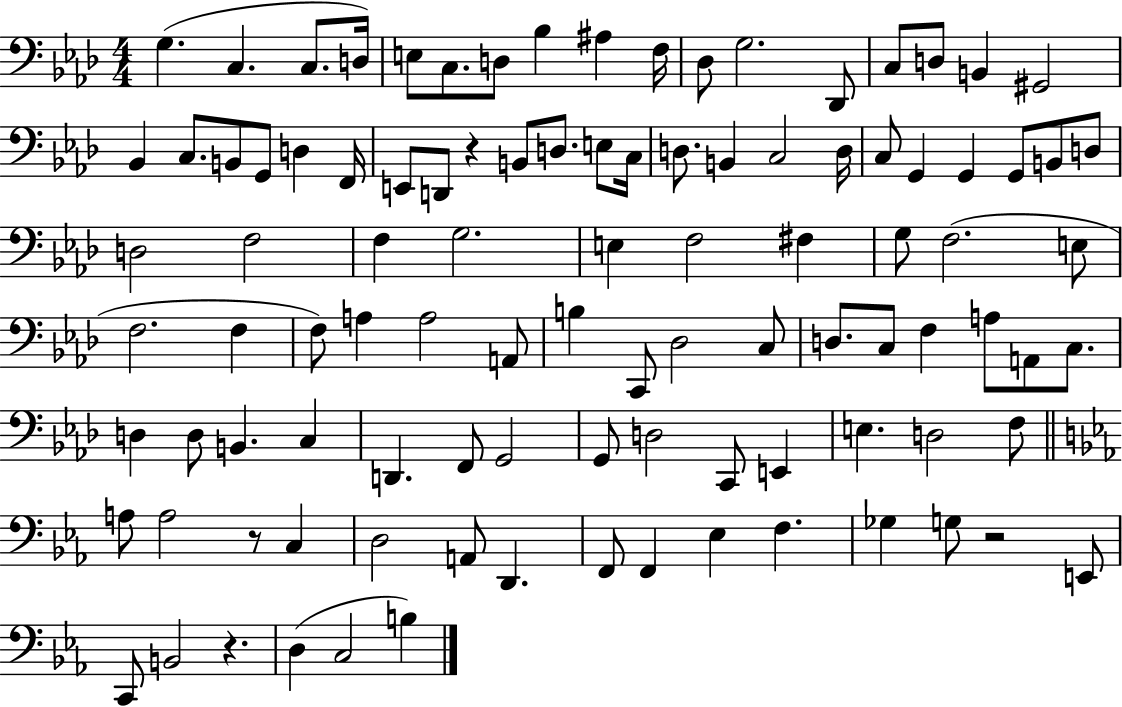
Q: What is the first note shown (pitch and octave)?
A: G3